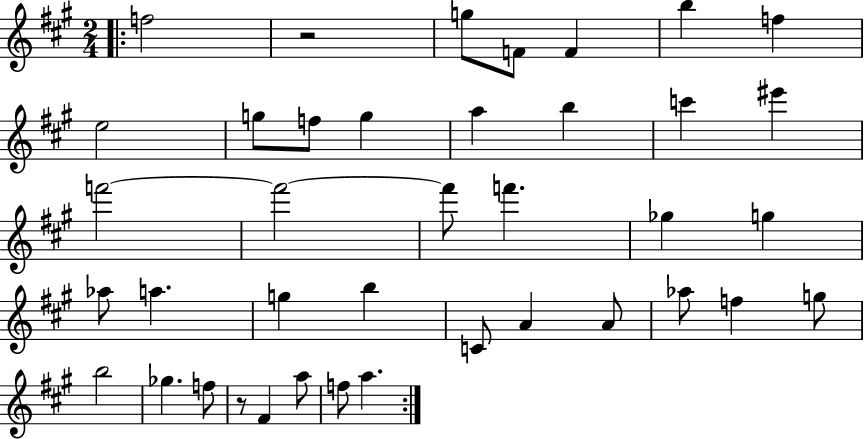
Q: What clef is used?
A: treble